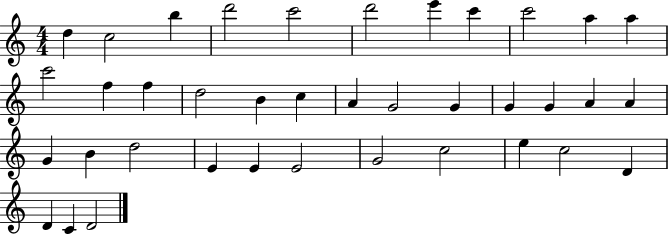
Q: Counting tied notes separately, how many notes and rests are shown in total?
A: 38